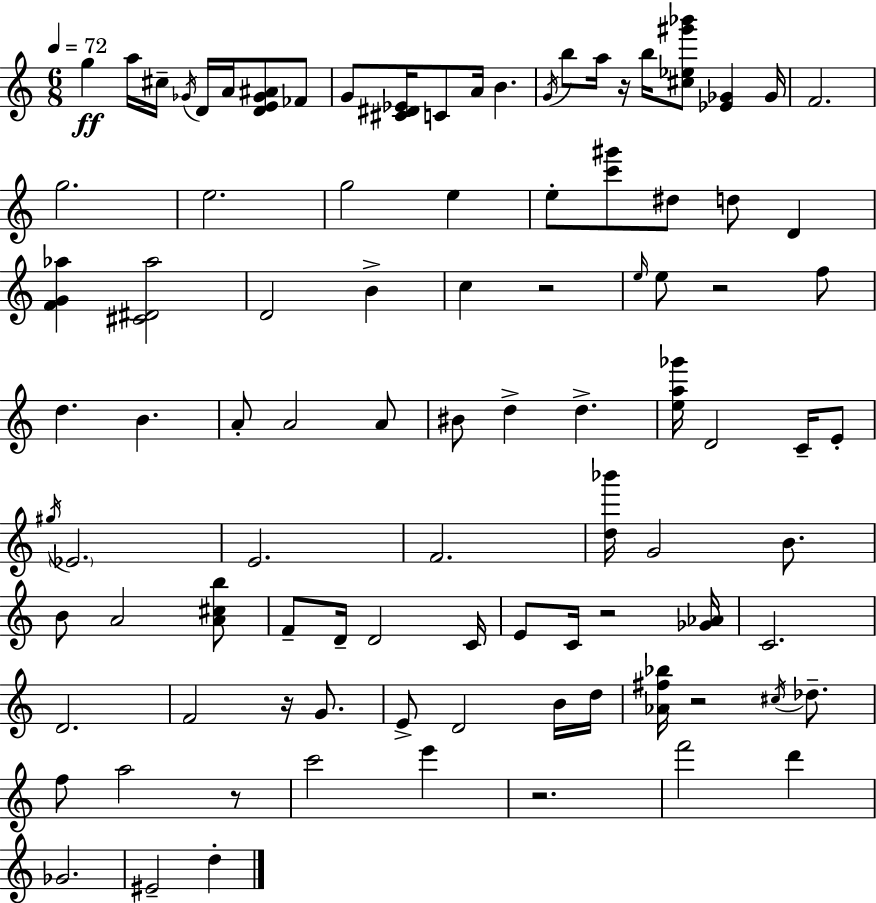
X:1
T:
M:6/8
L:1/8
Q:1/4=72
K:C
!ff!g2 a/2 !tenuto!^c/2 {/_G/2} D/2 A/2 [DE_G^A] _F | G [^C^D_E]/2 =C A/2 B3 | {/G/2} b a/2 z/2 b/2 [^c_e^g'_b'] [_E_G]2 _G/2 | F6 |
g6 | e6 | g4 e2 | .e [c'^g'] ^d =d =D2 |
[FG_a]2 [^C^D_a]4 | D4 !accent!B2 | c2 z4 | {e/2} e z4 f |
d3 B3 | .A A4 A | ^B !accent!d2 !accent!d3 | [ea_g']/2 D4 !tenuto!C/2 .E |
{/^g/2} _E6 | E6 | F6 | [d_b']/2 G4 =B3/2 |
B A4 [A^cb] | !tenuto!F !tenuto!D/2 D4 C/2 | E C/2 z4 [_G_A]/2 | C6 |
D6 | F4 z/2 G3/2 | !accent!E D4 B/2 d/2 | [_A^f_b]/2 z4 {/^c/2} !tenuto!_d3/2 |
f a4 z | c'4 e'2 | z6 | f'4 d'2 |
_G6 | !tenuto!^E4 .d2 |]